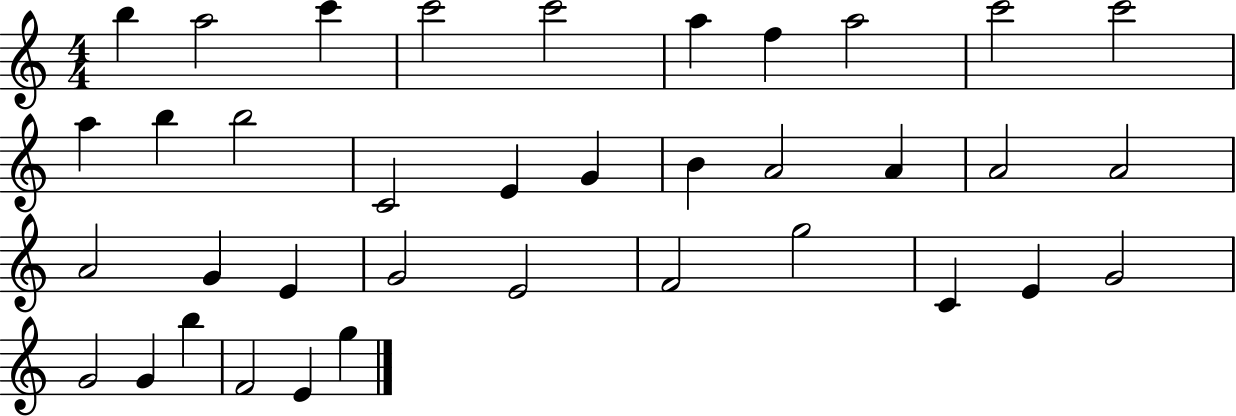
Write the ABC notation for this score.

X:1
T:
M:4/4
L:1/8
K:C
b2 a4 c'2 | c'4 c'4 | a2 f2 a4 | c'4 c'4 |
a2 b2 b4 | C4 E2 G2 | B2 A4 A2 | A4 A4 |
A4 G2 E2 | G4 E4 | F4 g4 | C2 E2 G4 |
G4 G2 b2 | F4 E2 g2 |]